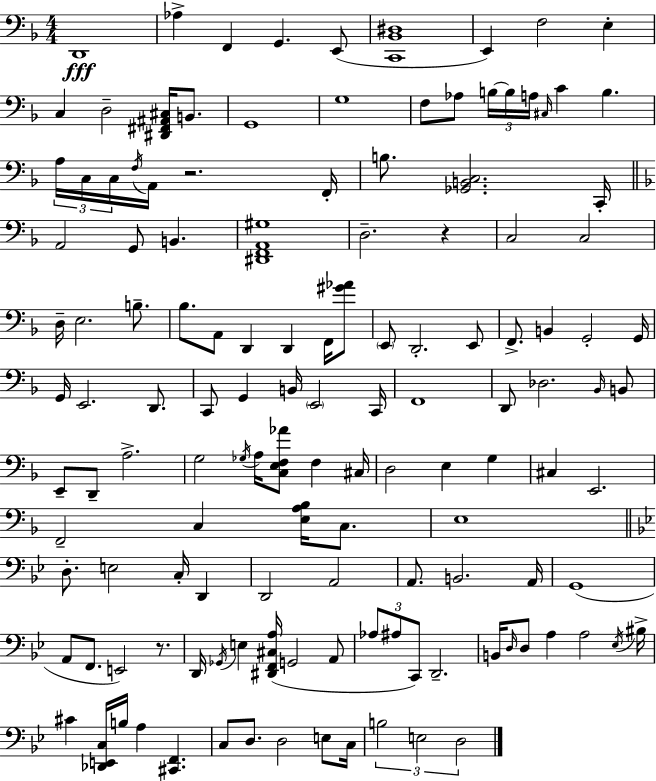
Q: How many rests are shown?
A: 3